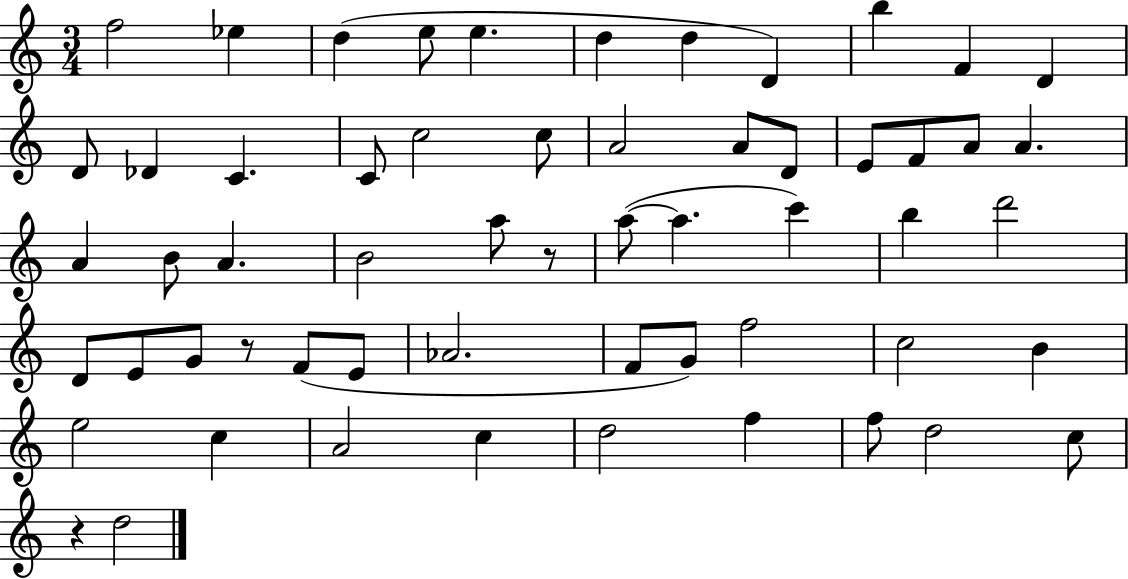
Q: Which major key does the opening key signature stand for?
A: C major